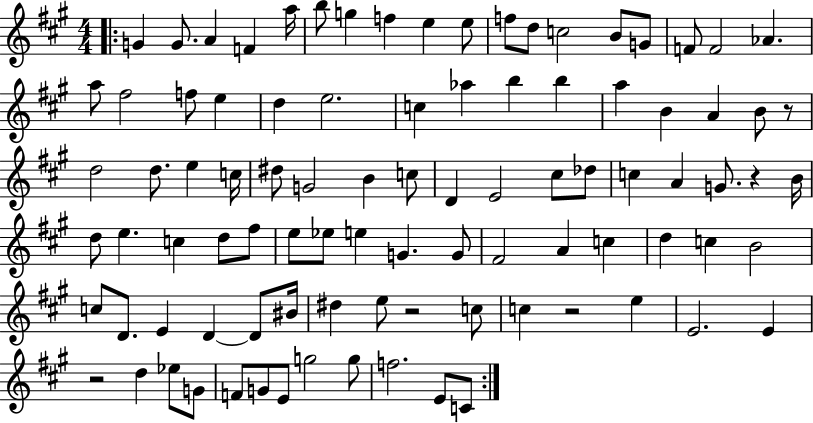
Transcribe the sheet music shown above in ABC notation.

X:1
T:
M:4/4
L:1/8
K:A
|: =G2 =G3/2 A2 =F2 a/2 | b =g2 =f2 e2 e | =f d =c4 B =G | =F =F4 _A3 |
a f4 =f e2 | d2 e6 | =c2 _a2 b2 b2 | a2 B2 A2 B z |
d4 d3/2 e2 =c/2 | ^d =G4 B2 =c | D2 E4 c _d | =c2 A2 =G3/2 z2 B/2 |
d e3 =c2 d f | e _e =e2 =G3 =G | F4 A2 =c2 | d2 =c2 B4 |
=c D3/2 E2 D2- D ^B/2 | ^d2 e z4 =c | =c2 z4 e2 | E6 E2 |
z4 d2 _e =G | =F =G E =g4 =g | =f6 E =C :|